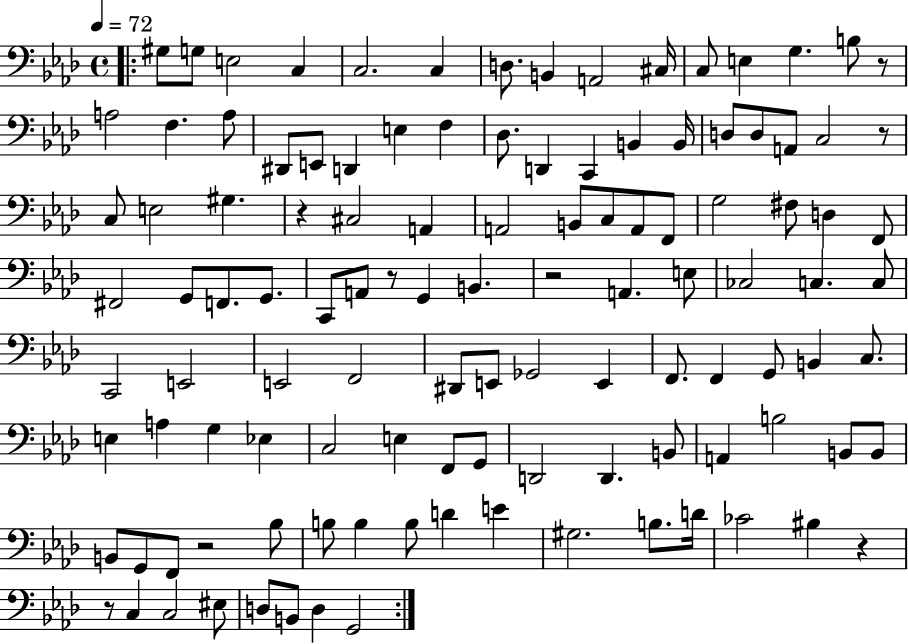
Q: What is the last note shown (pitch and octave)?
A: G2